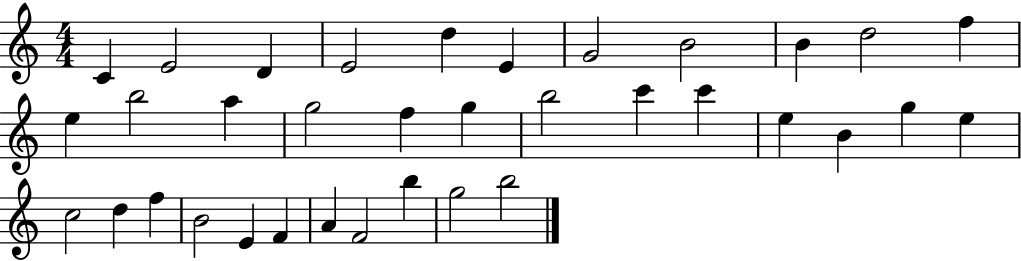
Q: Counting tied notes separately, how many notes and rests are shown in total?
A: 35